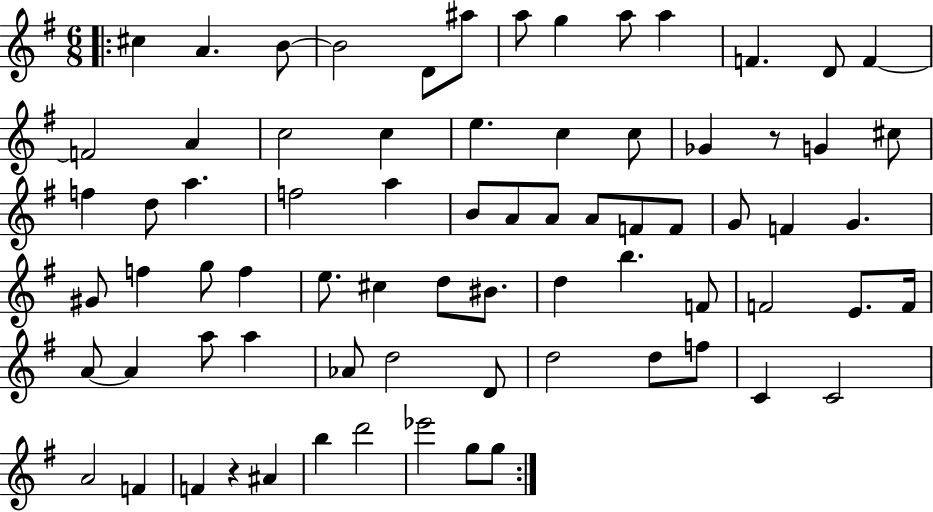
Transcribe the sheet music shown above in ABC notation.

X:1
T:
M:6/8
L:1/8
K:G
|: ^c2 A3 B- | B4 D ^a | a g2 a a2 | =F3 D =F2- |
=F4 A2 | c4 c2 | e3 c2 c | _G2 z =G2 ^c |
=f2 d a3 | =f4 a2 | B A A A =F =F | G =F2 G3 |
^G =f2 =g =f2 | e3/2 ^c2 d ^B3/2 | d2 b3 =F | =F4 E3/2 =F/2 |
A- A2 a a2 | _A d4 D | d4 d =f | C2 C4 |
A4 =F2 | =F2 z2 ^A2 | b2 d'4 | _e'4 g g :|